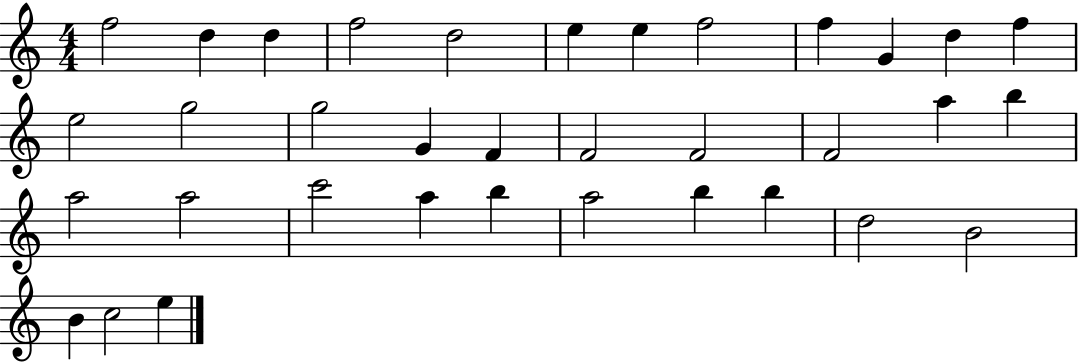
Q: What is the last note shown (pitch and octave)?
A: E5